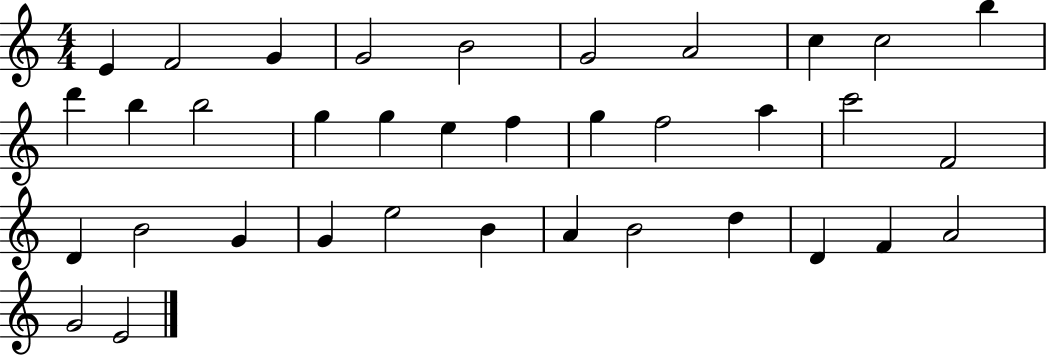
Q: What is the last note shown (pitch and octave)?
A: E4